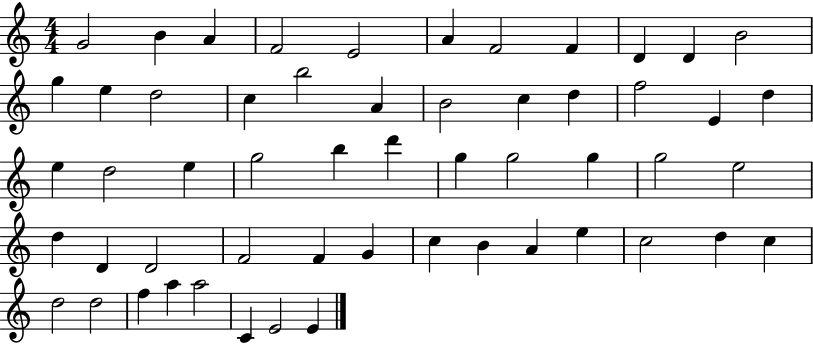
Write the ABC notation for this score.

X:1
T:
M:4/4
L:1/8
K:C
G4 B2 A2 | F4 E4 | A2 F4 F2 | D2 D2 B4 |
g2 e2 d4 | c2 b4 A2 | B4 c2 d2 | f4 E2 d2 |
e2 d4 e2 | g4 b2 d'2 | g2 g4 g2 | g4 e4 |
d2 D2 D4 | F4 F2 G2 | c2 B2 A2 e2 | c4 d2 c2 |
d4 d4 | f2 a2 a4 | C2 E4 E2 |]